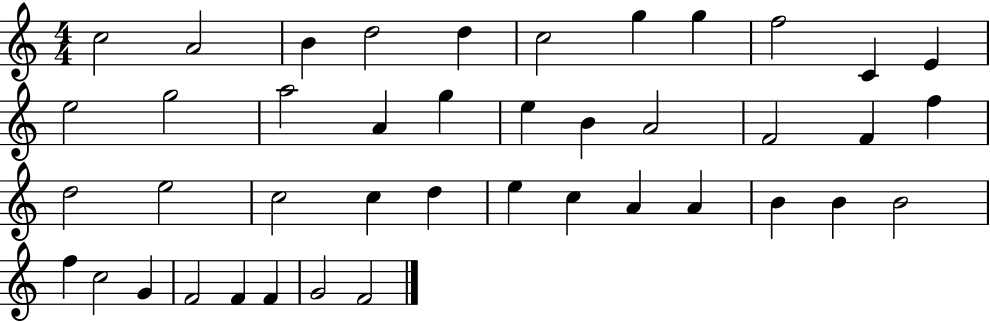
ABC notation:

X:1
T:
M:4/4
L:1/8
K:C
c4 A4 | B2 d4 d2 | c4 g2 g2 | f4 C2 E2 |
e4 g4 | a4 A2 g2 | e2 B2 A4 | F4 F2 f2 |
d4 e4 | c4 c2 d2 | e2 c2 A2 A2 | B2 B2 B4 |
f2 c4 G2 | F4 F2 F2 | G4 F4 |]